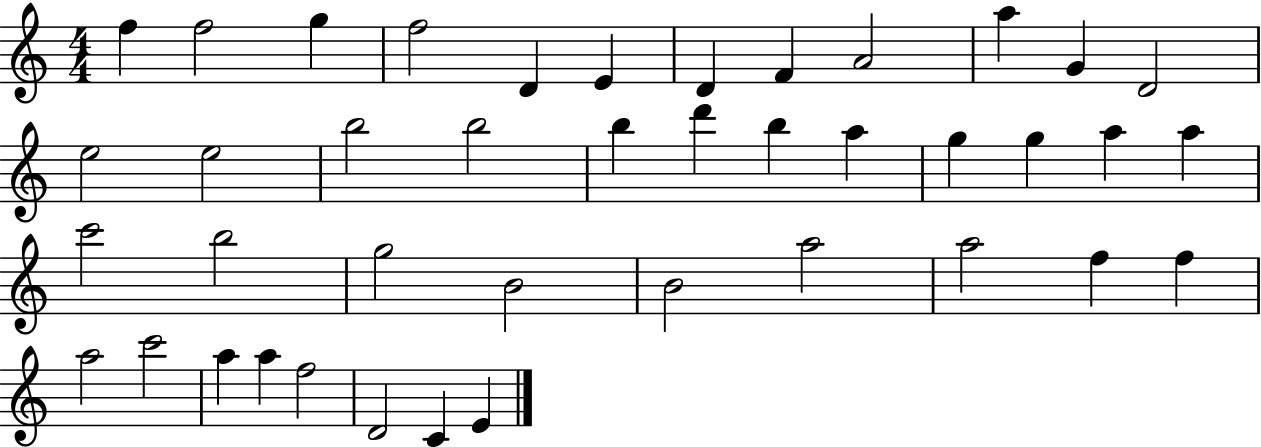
F5/q F5/h G5/q F5/h D4/q E4/q D4/q F4/q A4/h A5/q G4/q D4/h E5/h E5/h B5/h B5/h B5/q D6/q B5/q A5/q G5/q G5/q A5/q A5/q C6/h B5/h G5/h B4/h B4/h A5/h A5/h F5/q F5/q A5/h C6/h A5/q A5/q F5/h D4/h C4/q E4/q